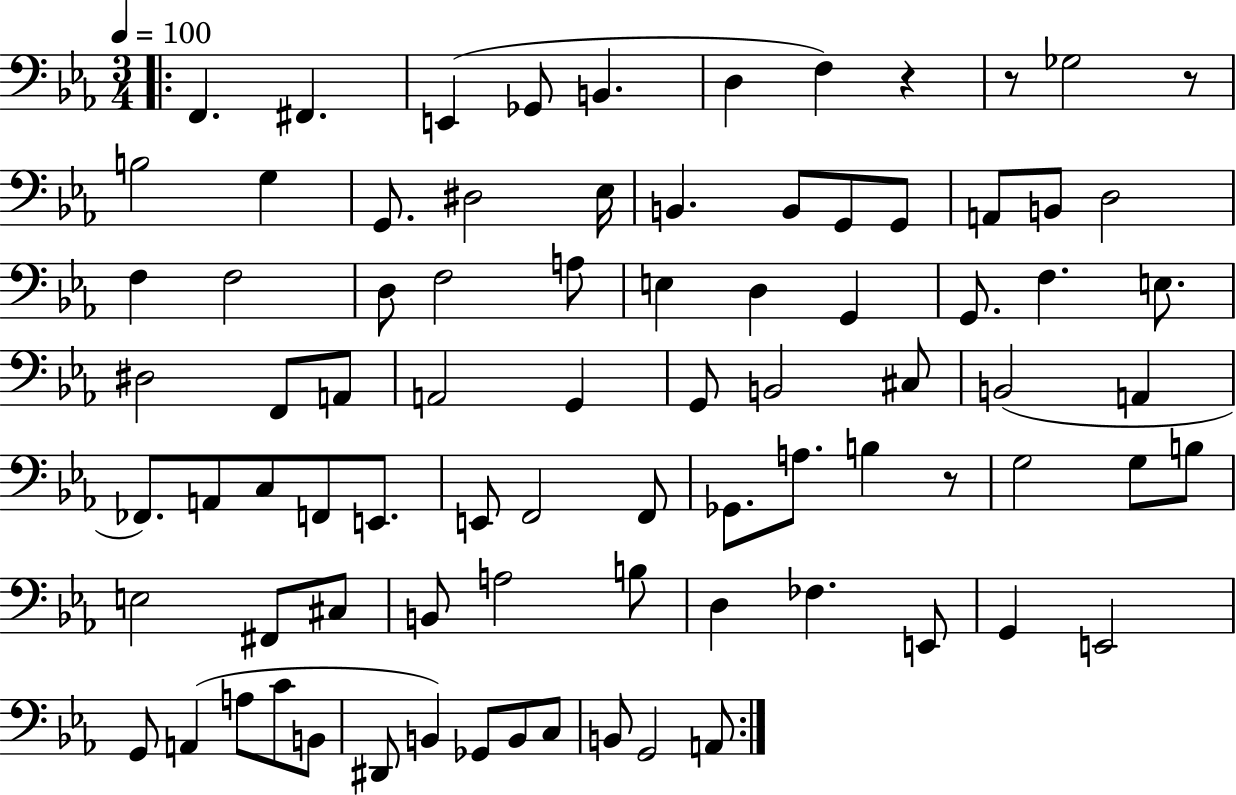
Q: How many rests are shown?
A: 4